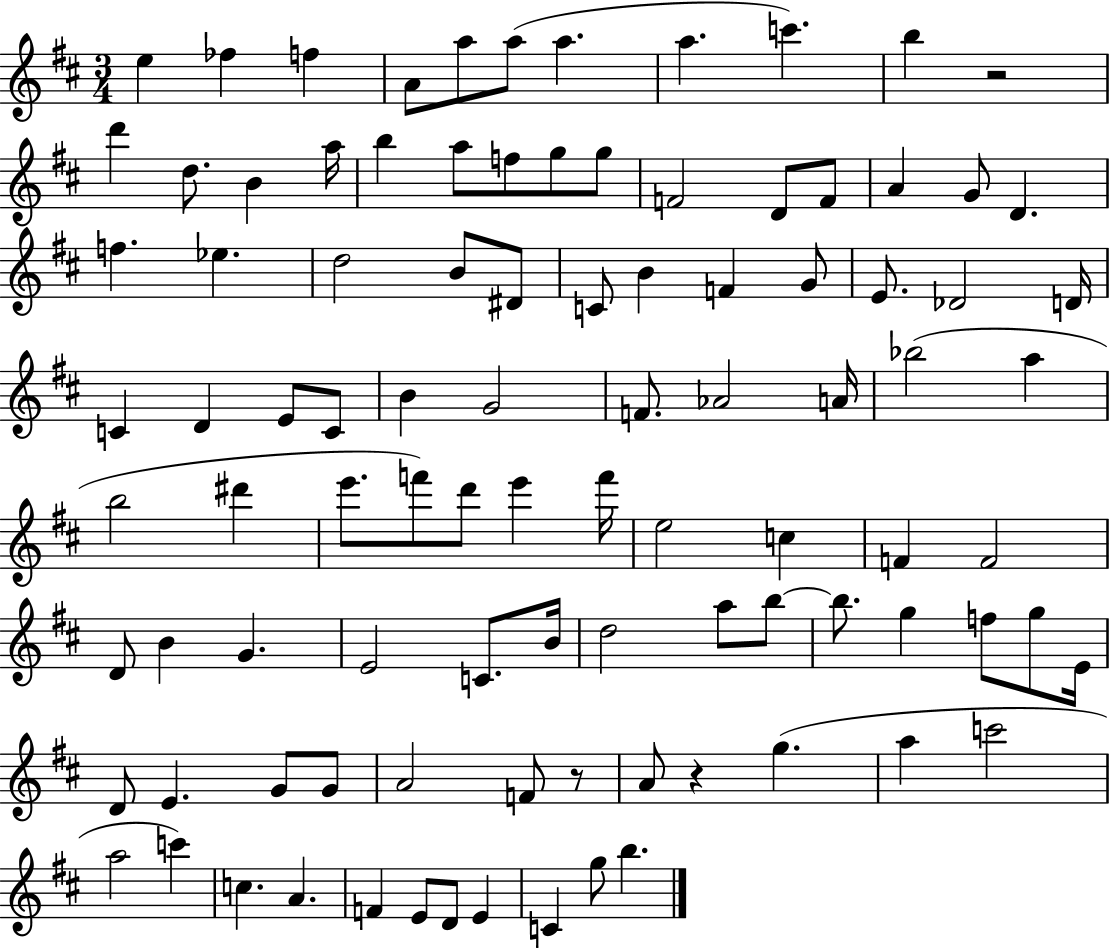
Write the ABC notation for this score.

X:1
T:
M:3/4
L:1/8
K:D
e2 _f2 =f2 | A a (a a3 | a3 =c'3) | b2 z4 |
d'2 d3/2 B2 a/2 | b2 a =f g g | =F4 D =F | A2 G D3 |
=f3 _e3 | d4 B ^D | =C B2 =F2 G | E3/2 _D4 =D/2 |
=C2 D2 E =C | B2 G4 | =F3/2 _A4 =A/2 | (_b4 a2 |
b4 ^d'2 | e'3/2 =f') d' e'2 =f'/2 | e4 =c2 | =F2 =F4 |
D B2 G3 | E4 =C3/2 B/2 | d4 a b- | b3/2 g2 =f g E/2 |
D E3 G G | A4 =F z | A z2 (g3 | a2 =c'4 |
a4 =c'2) | =c3 A3 | =F2 E D E2 | =C2 g b3 |]